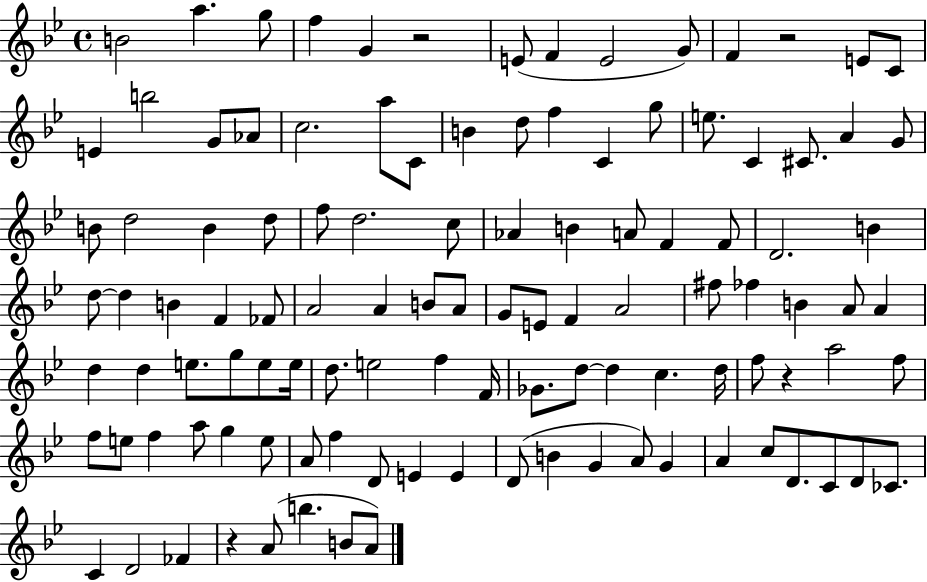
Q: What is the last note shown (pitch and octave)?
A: A4